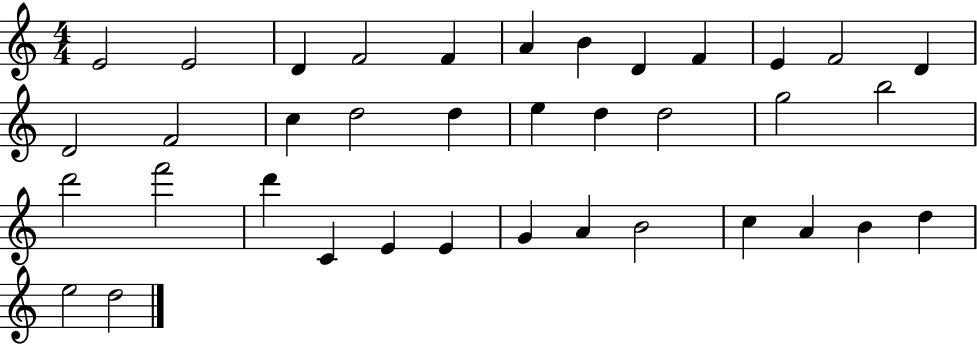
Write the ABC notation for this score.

X:1
T:
M:4/4
L:1/8
K:C
E4 E4 | D2 F4 F2 | A2 B2 D2 F2 | E2 F4 D2 |
D4 F4 | c2 d4 d2 | e2 d2 d4 | g4 b4 |
d'4 f'4 | d'2 C2 E2 E2 | G2 A2 B4 | c2 A2 B2 d2 |
e4 d4 |]